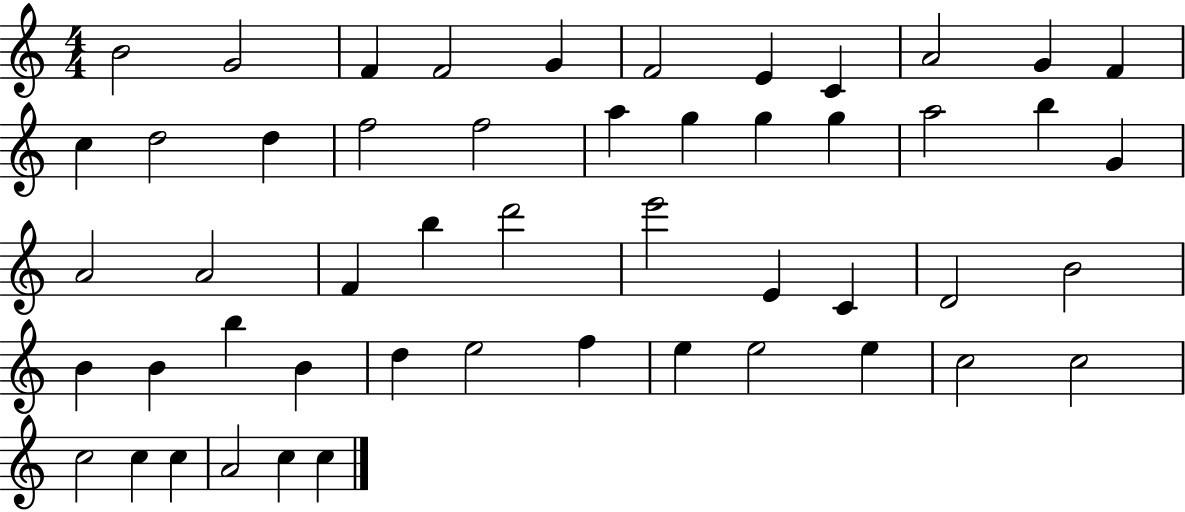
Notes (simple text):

B4/h G4/h F4/q F4/h G4/q F4/h E4/q C4/q A4/h G4/q F4/q C5/q D5/h D5/q F5/h F5/h A5/q G5/q G5/q G5/q A5/h B5/q G4/q A4/h A4/h F4/q B5/q D6/h E6/h E4/q C4/q D4/h B4/h B4/q B4/q B5/q B4/q D5/q E5/h F5/q E5/q E5/h E5/q C5/h C5/h C5/h C5/q C5/q A4/h C5/q C5/q